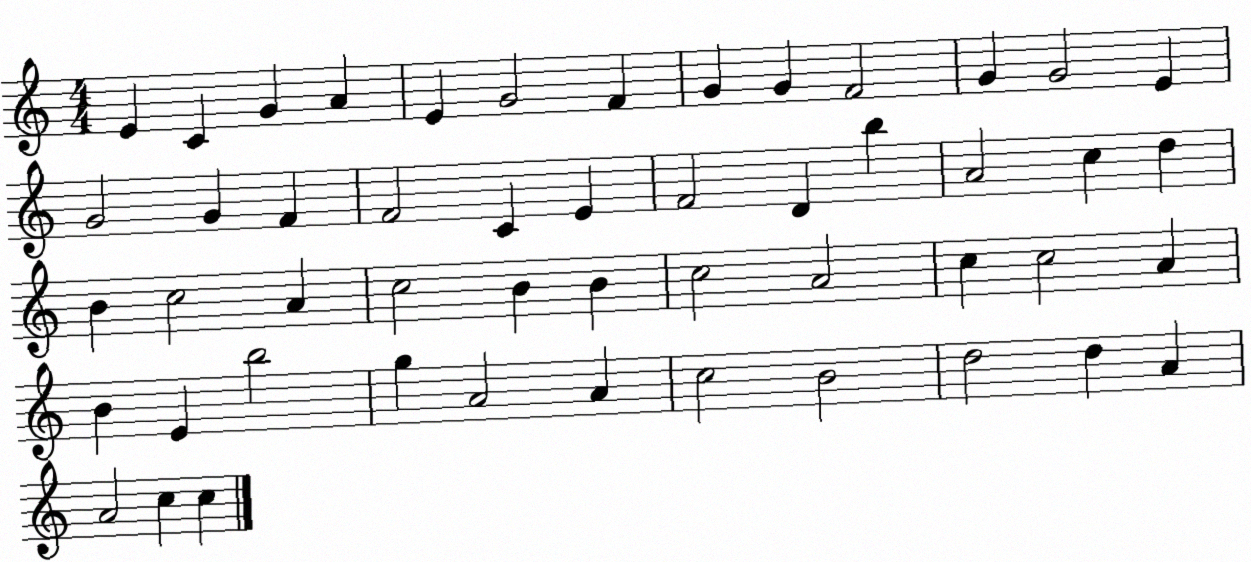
X:1
T:
M:4/4
L:1/8
K:C
E2 C2 G2 A2 | E2 G4 F2 | G2 G2 F4 | G2 G4 E2 |
G4 G2 F2 | F4 C2 E2 | F4 D2 b2 | A4 c2 d2 |
B2 c4 A2 | c4 B2 B2 | c4 A4 | c2 c4 A2 |
B2 E2 b4 | g2 A4 A2 | c4 B4 | d4 d2 A2 |
A4 c2 c2 |]